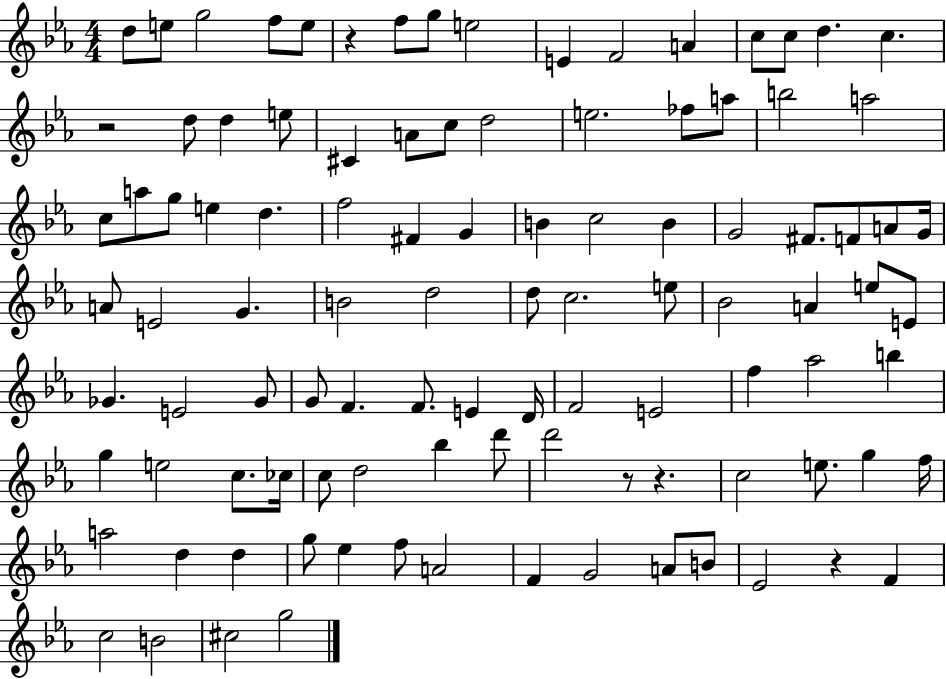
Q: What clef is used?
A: treble